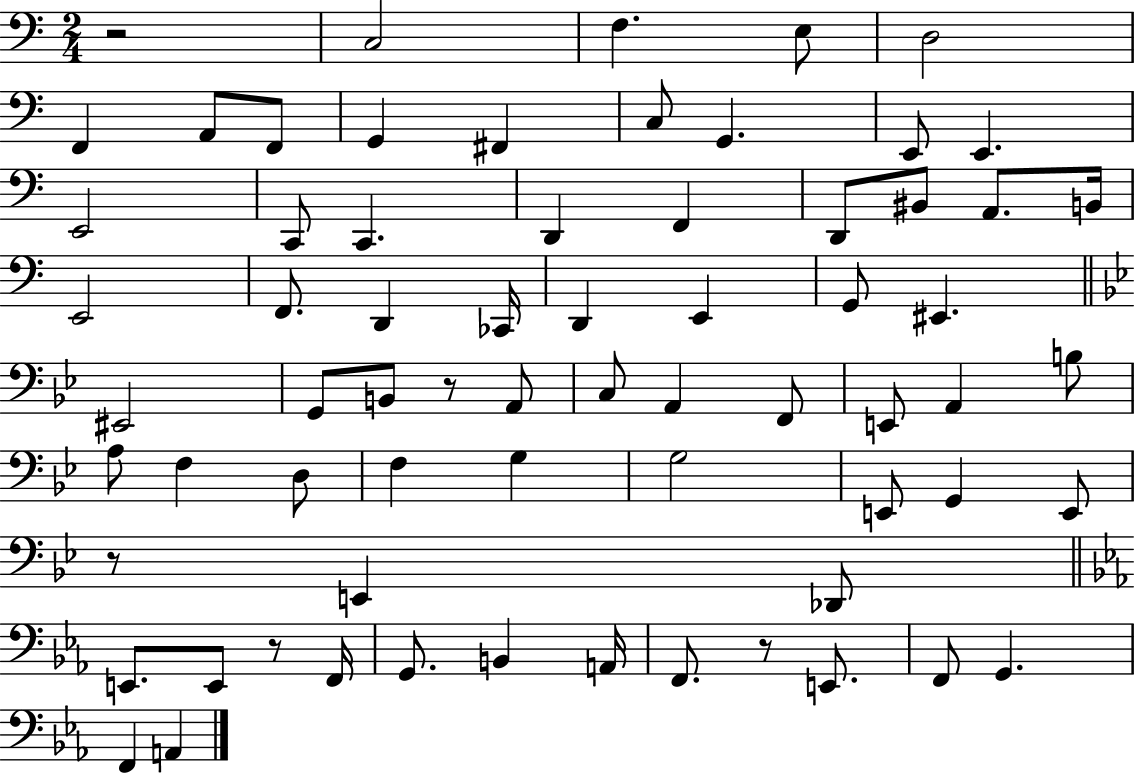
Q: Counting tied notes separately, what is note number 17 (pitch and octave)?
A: D2